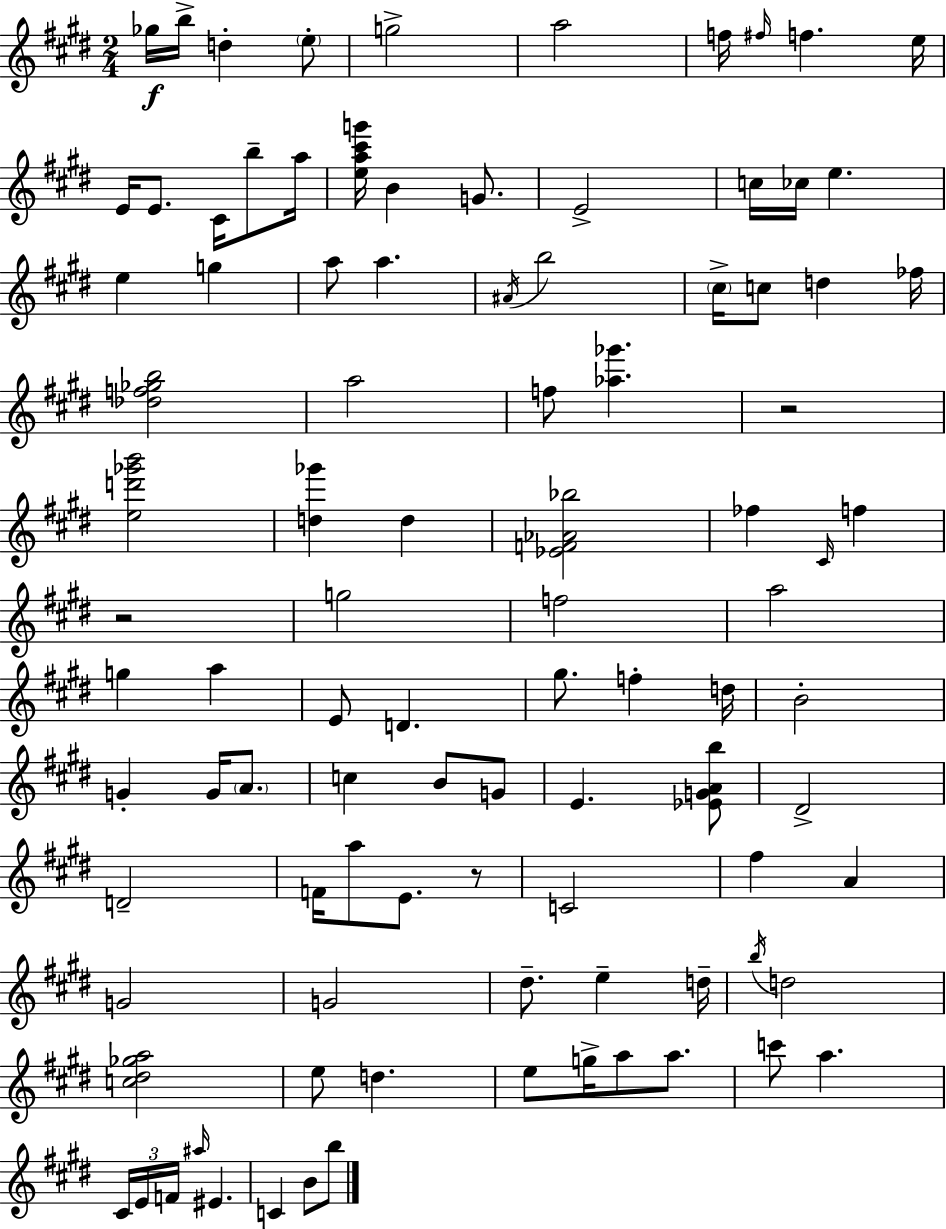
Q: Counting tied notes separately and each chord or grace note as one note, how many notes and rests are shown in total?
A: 97